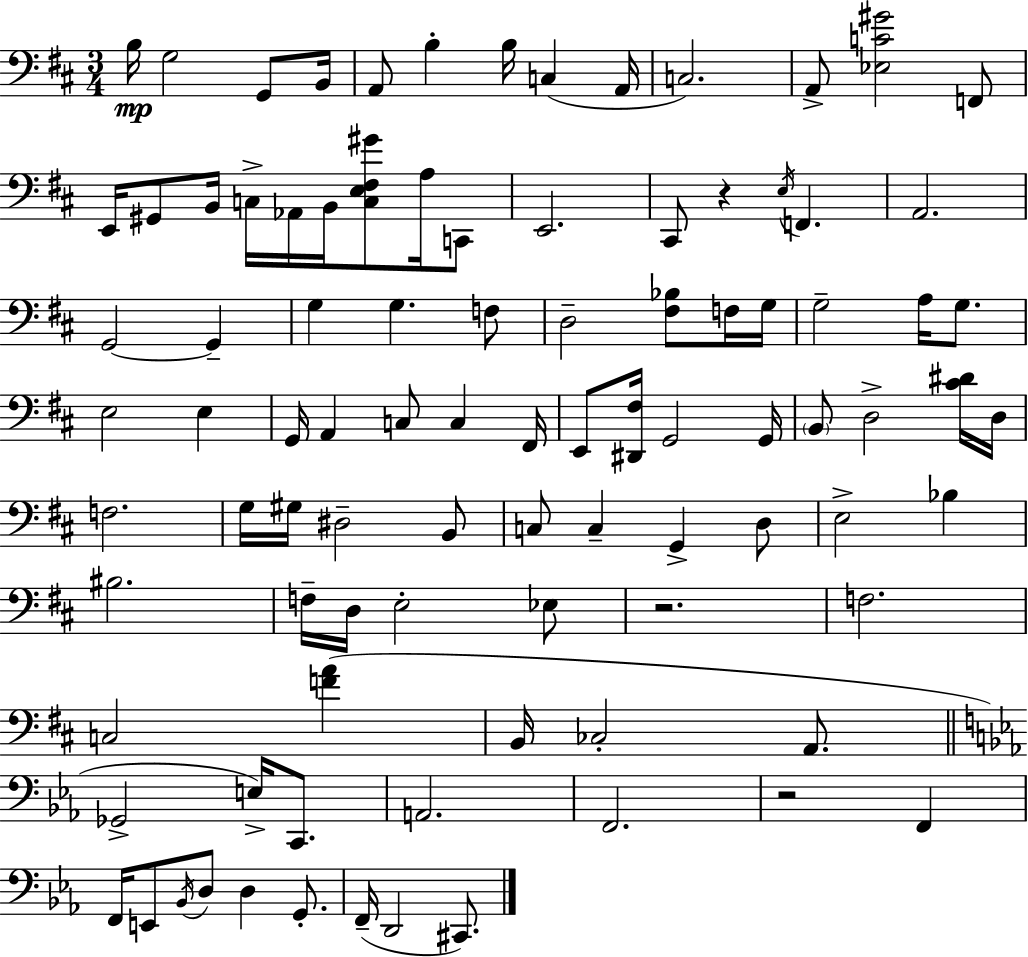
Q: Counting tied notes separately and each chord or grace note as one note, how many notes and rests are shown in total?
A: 94